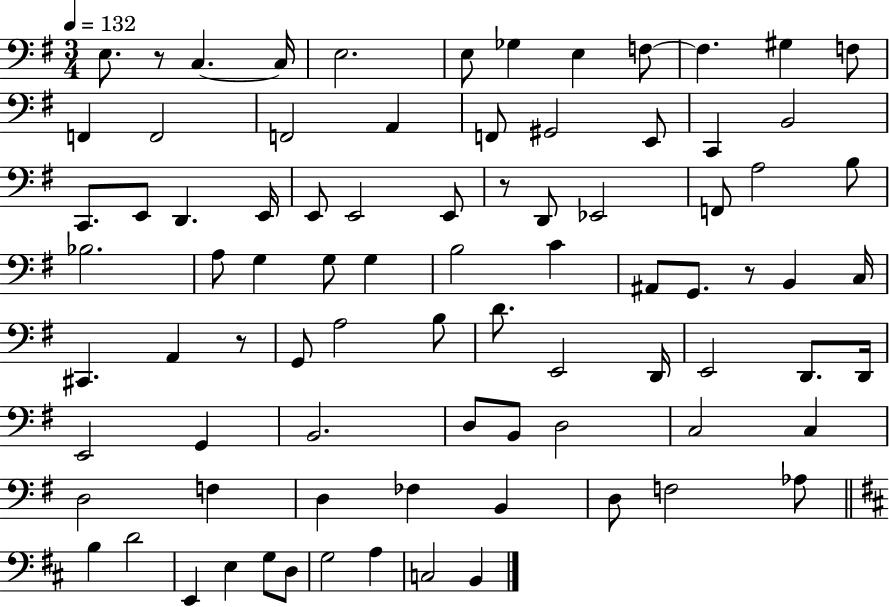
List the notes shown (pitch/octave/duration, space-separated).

E3/e. R/e C3/q. C3/s E3/h. E3/e Gb3/q E3/q F3/e F3/q. G#3/q F3/e F2/q F2/h F2/h A2/q F2/e G#2/h E2/e C2/q B2/h C2/e. E2/e D2/q. E2/s E2/e E2/h E2/e R/e D2/e Eb2/h F2/e A3/h B3/e Bb3/h. A3/e G3/q G3/e G3/q B3/h C4/q A#2/e G2/e. R/e B2/q C3/s C#2/q. A2/q R/e G2/e A3/h B3/e D4/e. E2/h D2/s E2/h D2/e. D2/s E2/h G2/q B2/h. D3/e B2/e D3/h C3/h C3/q D3/h F3/q D3/q Fb3/q B2/q D3/e F3/h Ab3/e B3/q D4/h E2/q E3/q G3/e D3/e G3/h A3/q C3/h B2/q